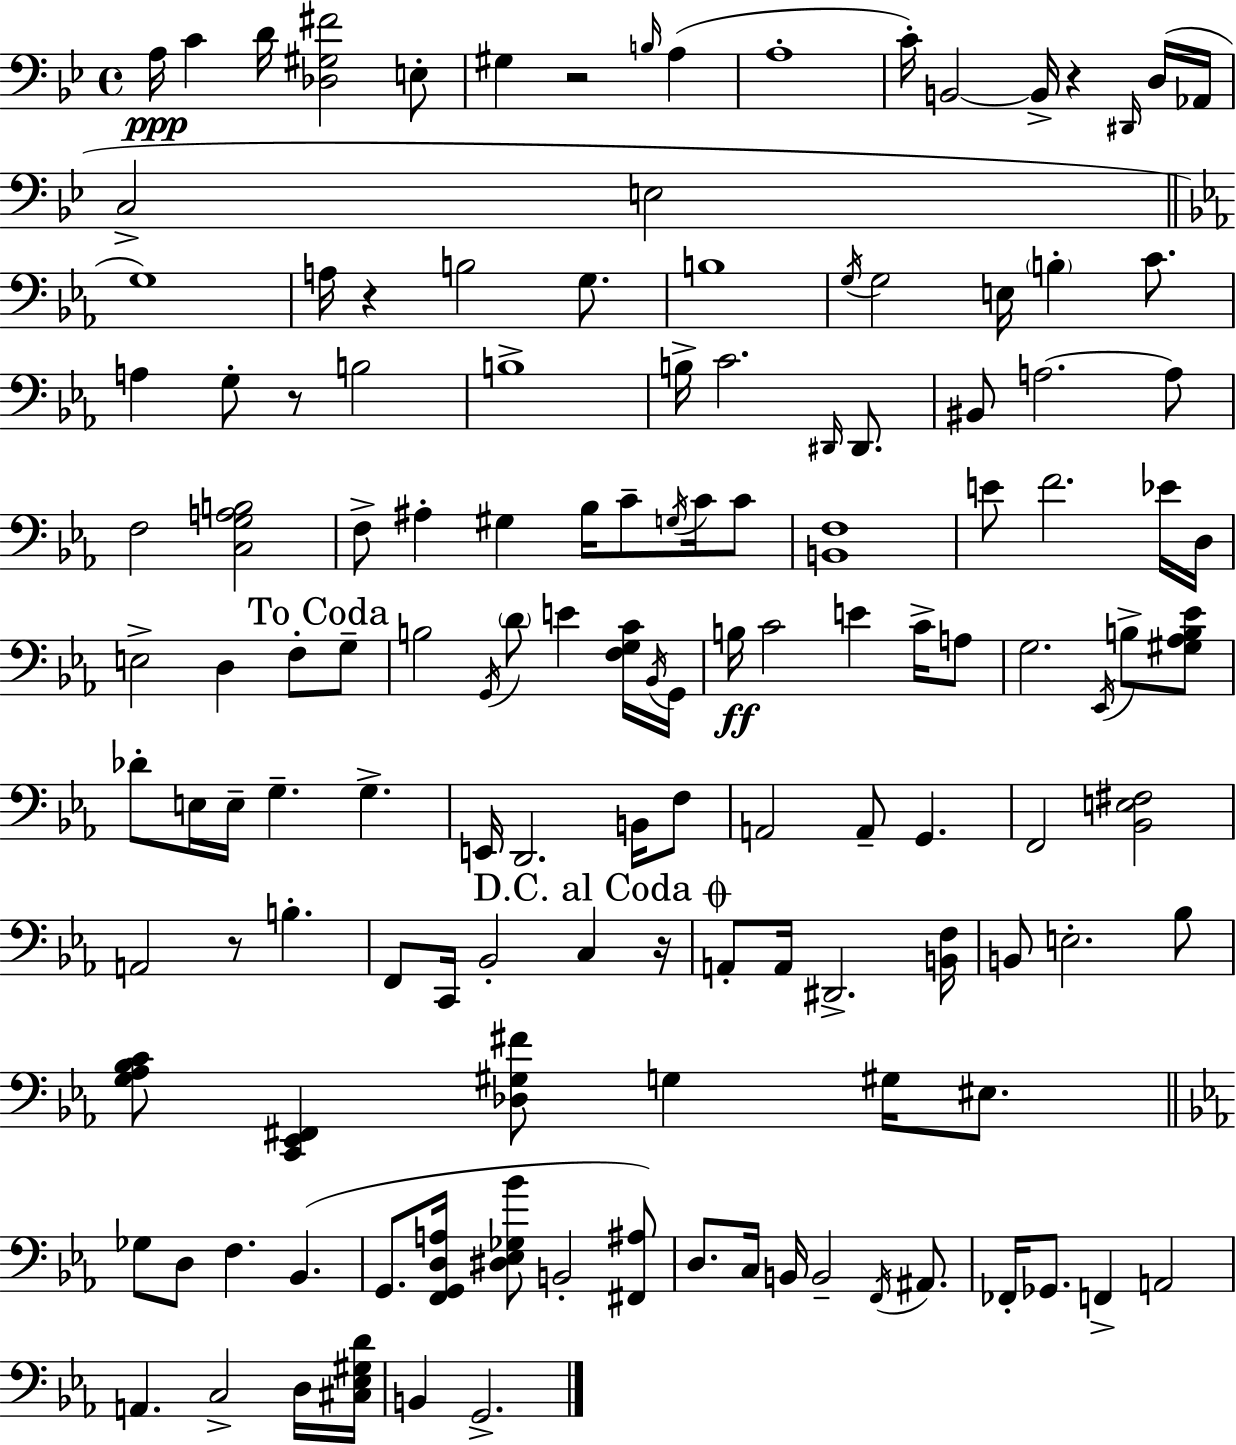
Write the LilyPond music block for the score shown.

{
  \clef bass
  \time 4/4
  \defaultTimeSignature
  \key g \minor
  a16\ppp c'4 d'16 <des gis fis'>2 e8-. | gis4 r2 \grace { b16 }( a4 | a1-. | c'16-.) b,2~ b,16-> r4 \grace { dis,16 }( d16 aes,16 | \break c2-> e2 | \bar "||" \break \key ees \major g1) | a16 r4 b2 g8. | b1 | \acciaccatura { g16 } g2 e16 \parenthesize b4-. c'8. | \break a4 g8-. r8 b2 | b1-> | b16-> c'2. \grace { dis,16 } dis,8. | bis,8 a2.~ a8 | \break f2 <c g a b>2 | f8-> ais4-. gis4 bes16 c'8-- \acciaccatura { g16 } c'16 c'8 | <b, f>1 | e'8 f'2. ees'16 d16 | \break e2-> d4 f8-. g8-- | \once \override Score.RehearsalMark.break-visibility = #begin-of-line-invisible \once \override Score.RehearsalMark.self-alignment-X = #RIGHT \mark "To Coda" b2 \acciaccatura { g,16 } \parenthesize d'8 e'4 <f g c'>16 \acciaccatura { bes,16 } g,16 | b16\ff c'2 e'4 c'16-> a8 | g2. \acciaccatura { ees,16 } b8-> <gis aes b ees'>8 | \break des'8-. e16 e16-- g4.-- g4.-> | e,16 d,2. b,16 f8 | a,2 a,8-- g,4. | f,2 <bes, e fis>2 | \break a,2 r8 b4.-. | f,8 c,16 bes,2-. c4 r16 | \once \override Score.RehearsalMark.break-visibility = #begin-of-line-invisible \once \override Score.RehearsalMark.self-alignment-X = #RIGHT \mark "D.C. al Coda" <>^\markup { \musicglyph "scripts.coda" } a,8-. a,16 dis,2.-> <b, f>16 | b,8 e2.-. bes8 | \break <g aes bes c'>8 <c, ees, fis,>4 <des gis fis'>8 g4 gis16 eis8. | \bar "||" \break \key ees \major ges8 d8 f4. bes,4.( | g,8. <f, g, d a>16 <dis ees ges bes'>8 b,2-. <fis, ais>8) | d8. c16 b,16 b,2-- \acciaccatura { f,16 } ais,8. | fes,16-. ges,8. f,4-> a,2 | \break a,4. c2-> d16 <cis ees gis d'>16 | b,4 g,2.-> | \bar "|."
}